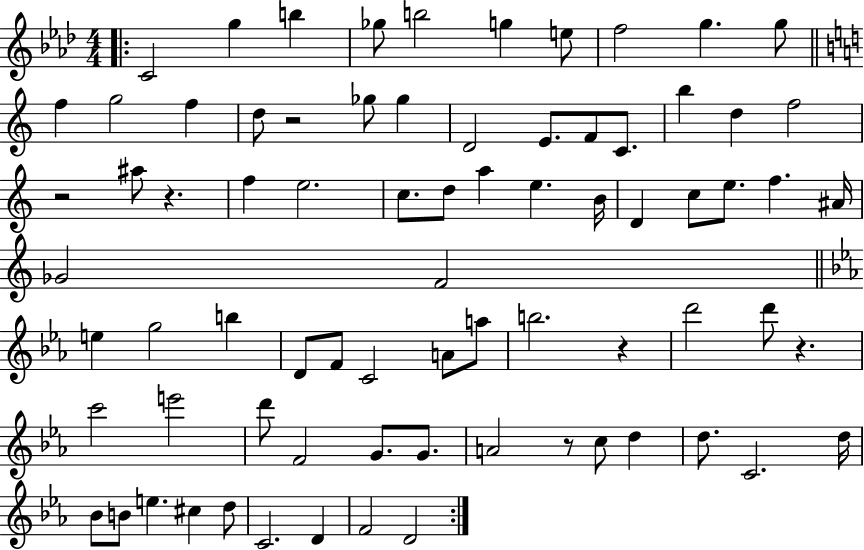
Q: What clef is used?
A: treble